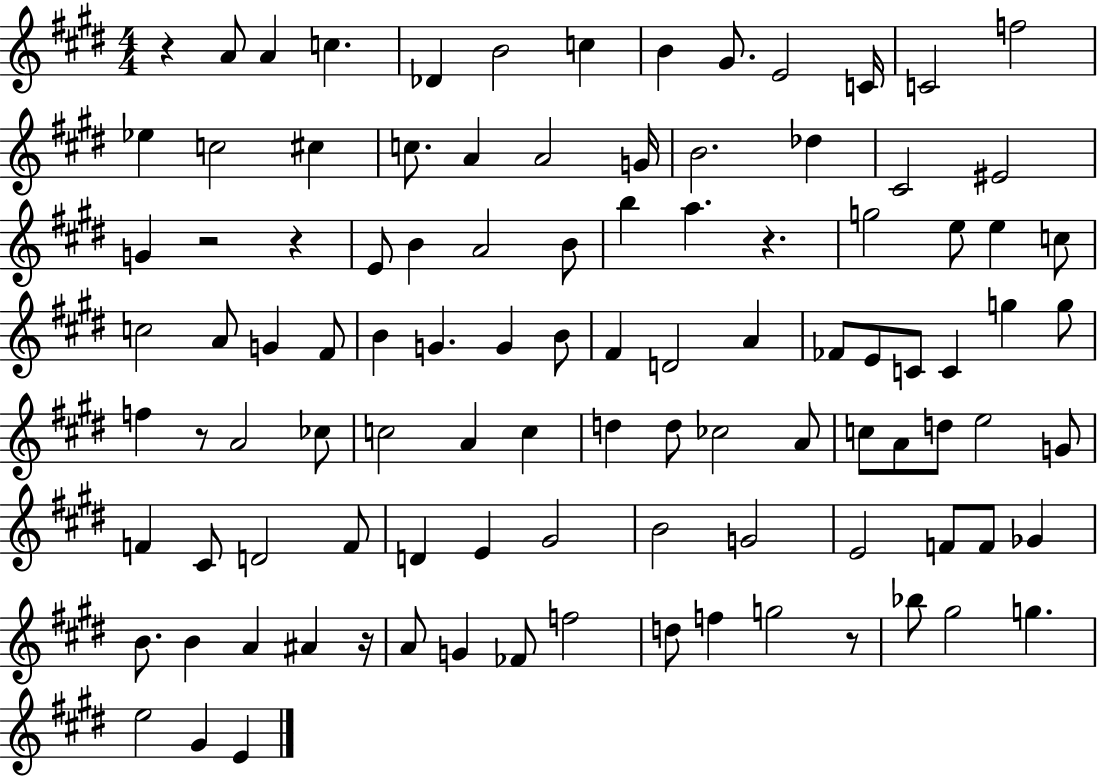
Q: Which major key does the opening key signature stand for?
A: E major